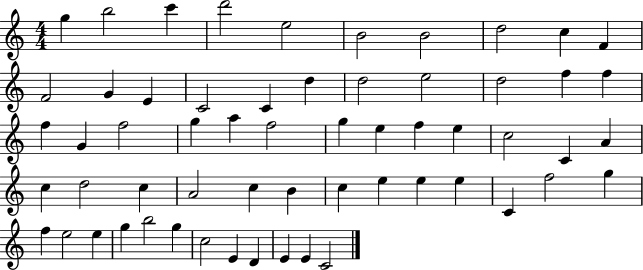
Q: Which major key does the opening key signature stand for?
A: C major